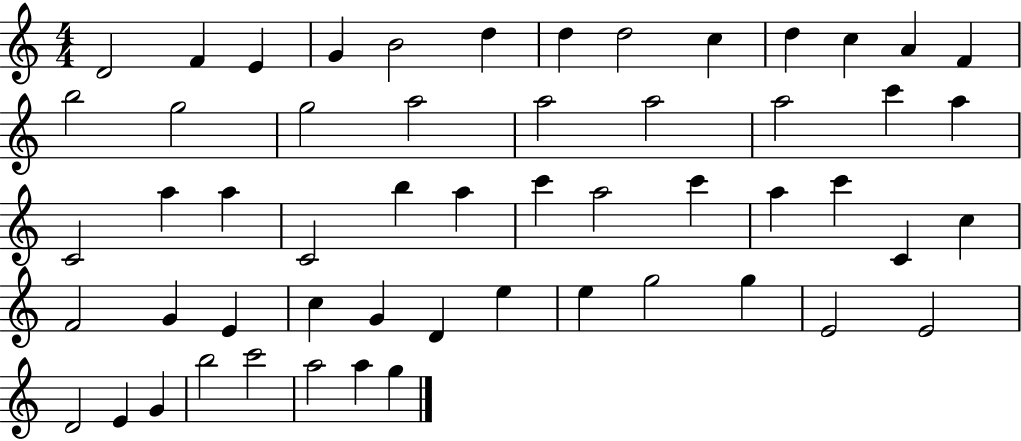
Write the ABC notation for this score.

X:1
T:
M:4/4
L:1/8
K:C
D4 F2 E2 | G2 B4 d2 | d2 d4 c2 | d2 c2 A2 F2 |
b4 g4 | g4 a4 | a4 a4 | a4 c'2 a2 |
C4 a2 a2 | C4 b2 a2 | c'2 a4 c'2 | a2 c'2 C2 c2 |
F4 G2 E2 | c2 G2 D2 e2 | e2 g4 g2 | E4 E4 |
D4 E2 G2 | b4 c'4 | a4 a2 g2 |]